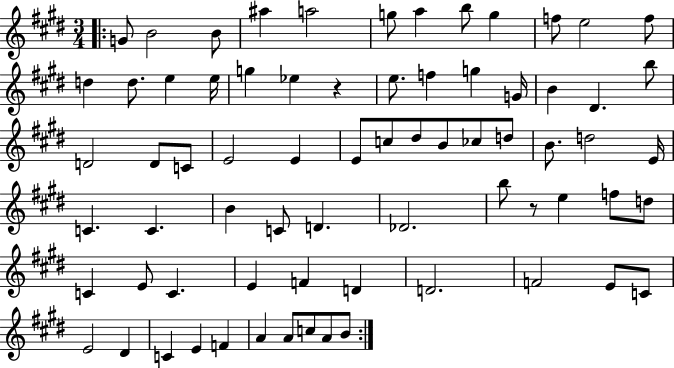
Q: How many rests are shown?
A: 2